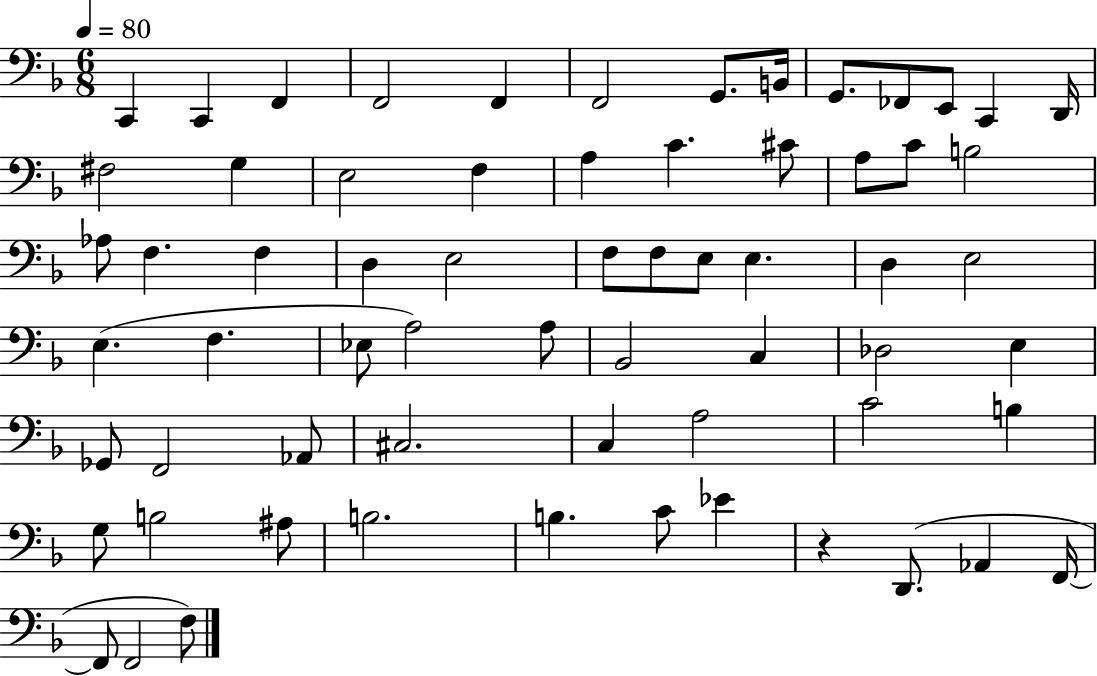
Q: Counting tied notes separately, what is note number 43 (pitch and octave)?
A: E3